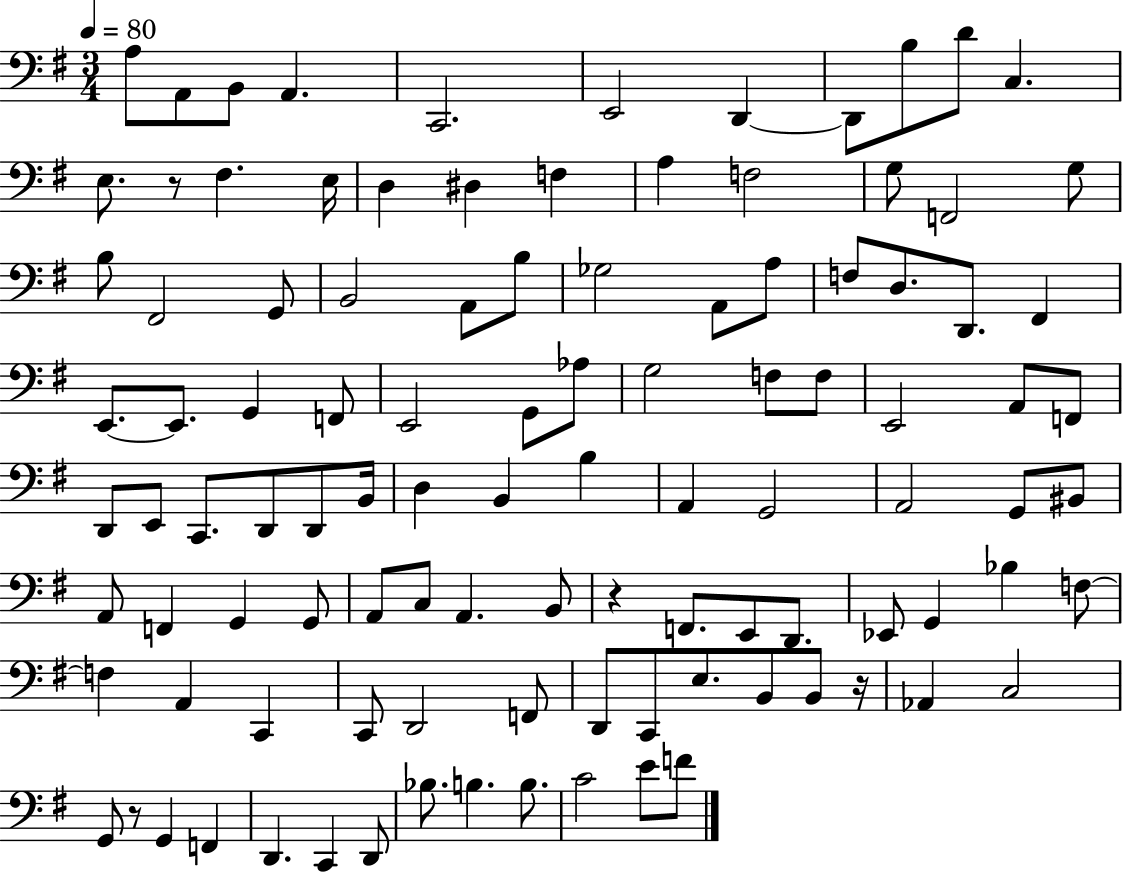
X:1
T:
M:3/4
L:1/8
Q:1/4=80
K:G clef=bass
A, A,, B,, A,,3 | C,,6 | E,,4 D,,2- | D,, B, D C,3 |
E,3/2 z F,3 E,/2 | D,2 ^D,2 =F,2 | A,2 =F,4 | G, =F,,4 G, |
B, F,,4 G,, | B,,4 A,, B, | _G,4 A,, A, | =F, D,3/2 D,,3/2 ^F,,2 |
E,,3/2- E,,3/2 G,,2 =F,, | E,,4 G,, _A, | G,4 =F, =F, | E,,4 A,, =F,, |
D,, E,, C,,3/2 D,, D,, B,,/2 | D,2 B,,2 B,2 | A,,2 G,,4 | A,,4 G,, ^B,, |
A,, =F,,2 G,,2 G,, | A,, C, A,,3 B,, | z2 =F,,3/2 E,, D,,3/2 | _E,, G,,2 _B,2 =F,- |
=F,2 A,,2 C,,2 | C,, D,,4 =F,, | D,, C,, E,3/2 B,, B,, z/2 | _A,,2 C,4 |
G,, z G,,2 =F,,2 | D,,3 C,,2 D,, | _B,3/2 =B,3 =B,3/2 | C4 E =F |]